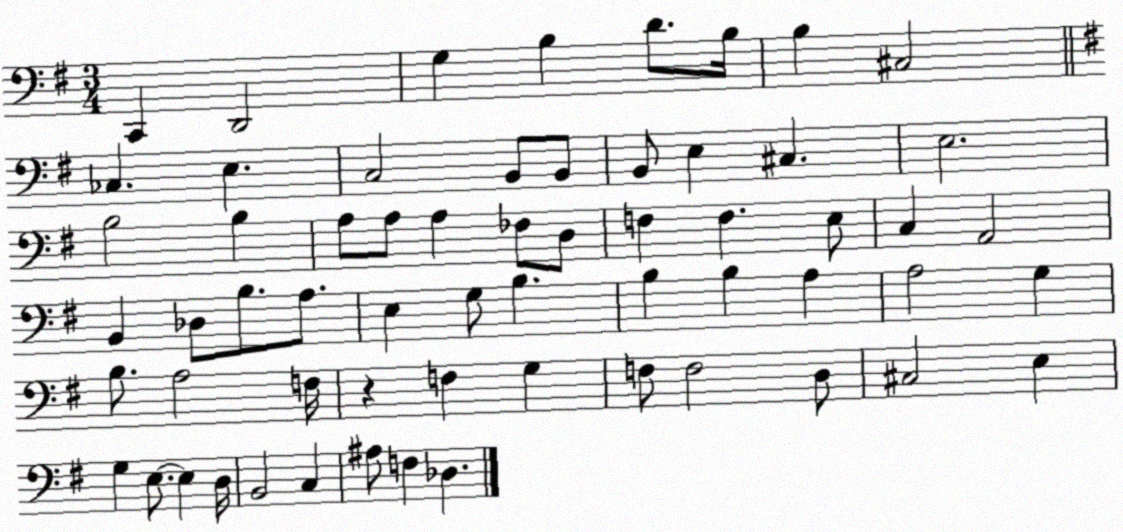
X:1
T:
M:3/4
L:1/8
K:G clef=bass
C,,2 D,,4 | G,2 B,2 D3/2 B,/2 | B,2 ^C,4 ||
K:G clef=bass
_C,3 E,3 | C,4 B,, B,, | B,, E,2 ^C,3 | E,6 |
B,4 B,2 | A, A, A,2 _F, D, | =F,2 =F,3 E, | C,2 A,,4 |
B,,2 _D, B,3/2 A,3/2 | E,2 G, B,3 | B,2 B,2 A,2 | A,4 G,2 |
B,3/2 A,4 =F,/2 | z2 =F,2 G,2 | =F, =F,4 D, | ^C,4 E,2 |
G,2 E,3/2- E,2 D,/2 | B,,4 C,2 | ^A, =F,2 _D,3 |]